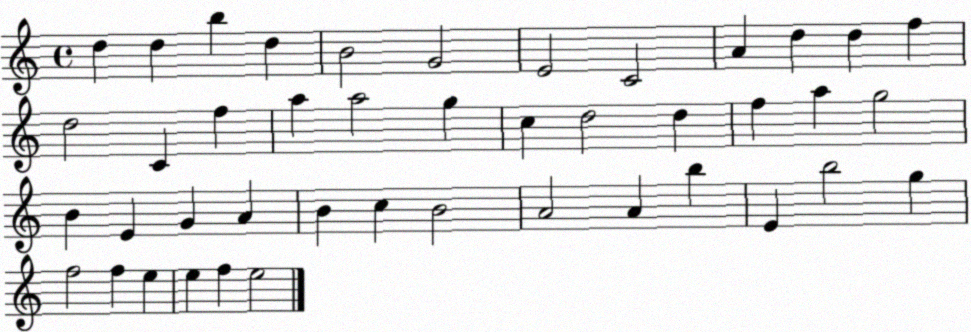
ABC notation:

X:1
T:
M:C
L:1/8
K:C
d2 d2 b2 d2 | B4 G4 | E4 C4 | A2 d2 d2 f2 |
d4 C2 f2 | a2 a4 g2 | c2 d4 d2 | f2 a2 g4 |
B2 E2 G2 A2 | B2 c2 B4 | A4 A2 b2 | E2 b4 g2 |
f4 f2 e2 | e2 f2 e4 |]